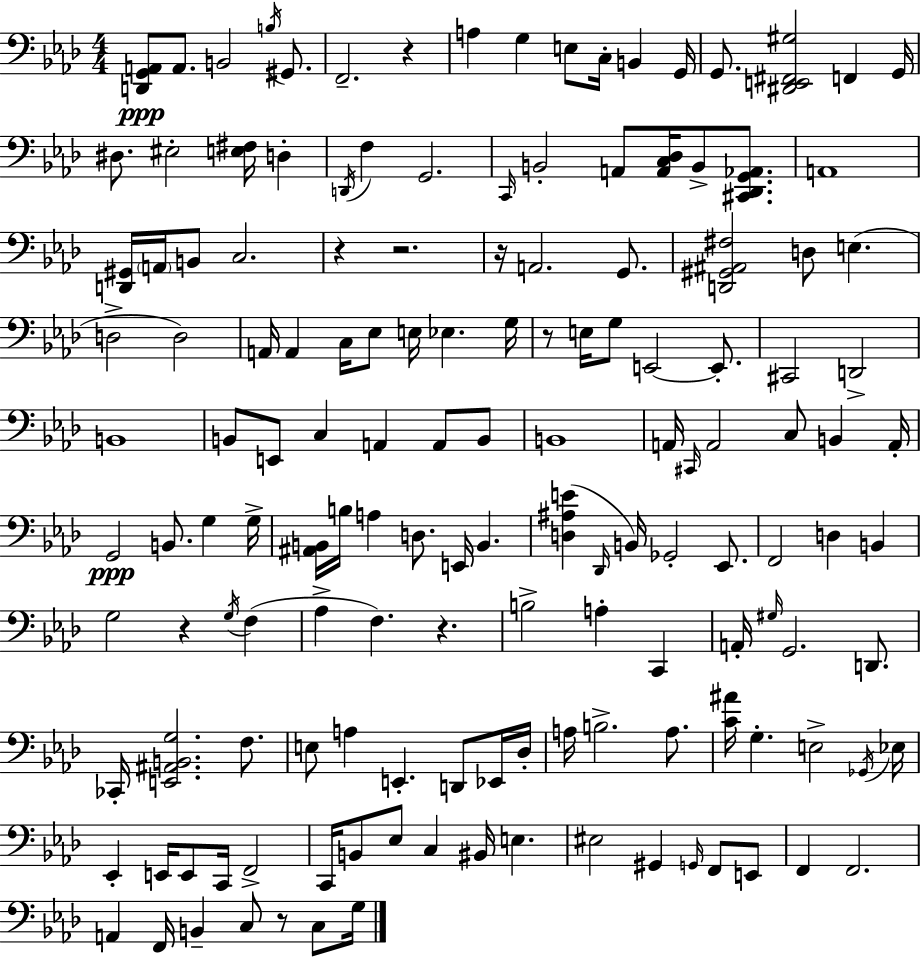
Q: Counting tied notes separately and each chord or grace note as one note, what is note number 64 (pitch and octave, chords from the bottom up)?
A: C#2